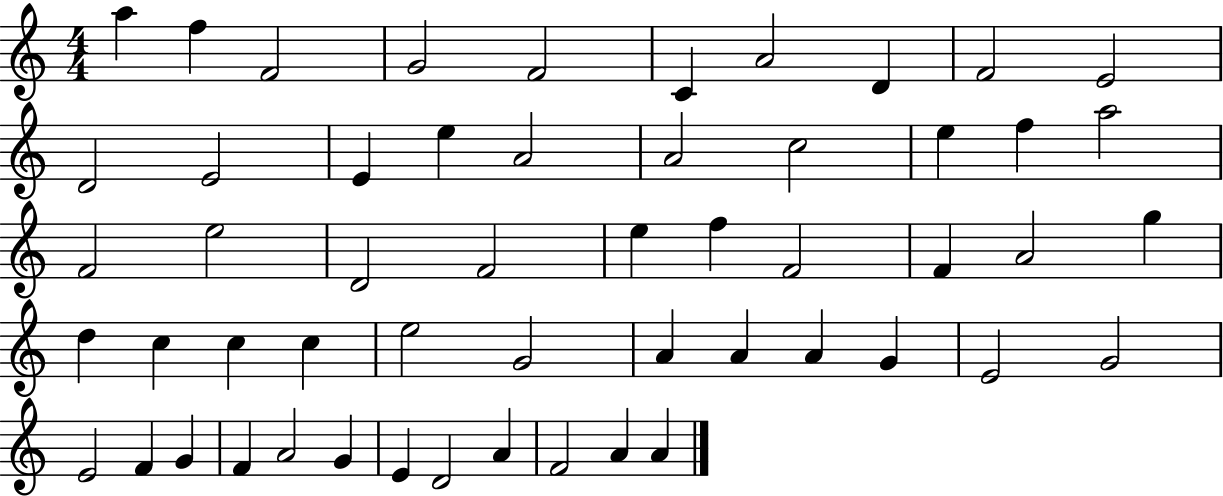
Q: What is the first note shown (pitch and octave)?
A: A5